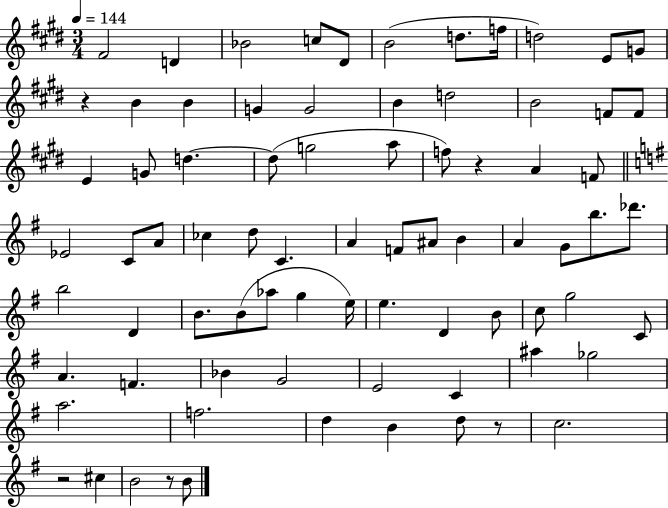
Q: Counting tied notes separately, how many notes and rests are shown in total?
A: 78